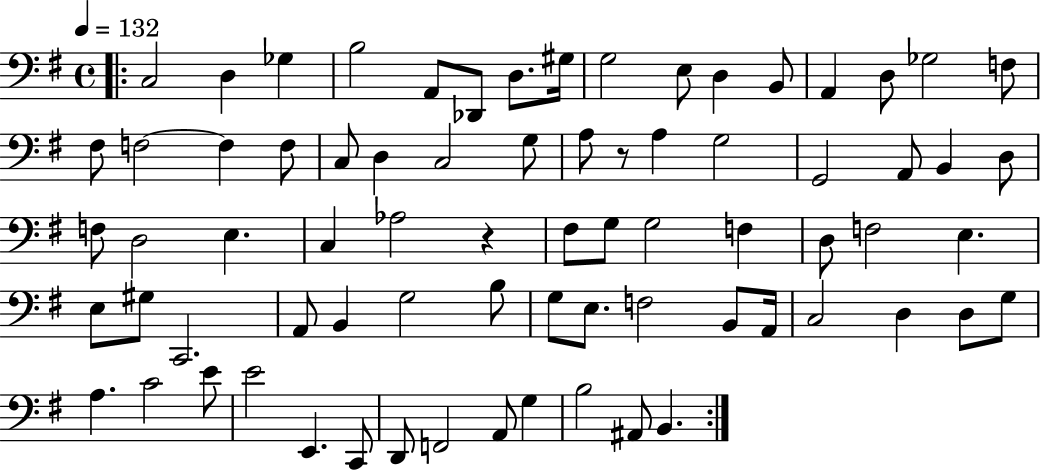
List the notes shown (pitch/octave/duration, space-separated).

C3/h D3/q Gb3/q B3/h A2/e Db2/e D3/e. G#3/s G3/h E3/e D3/q B2/e A2/q D3/e Gb3/h F3/e F#3/e F3/h F3/q F3/e C3/e D3/q C3/h G3/e A3/e R/e A3/q G3/h G2/h A2/e B2/q D3/e F3/e D3/h E3/q. C3/q Ab3/h R/q F#3/e G3/e G3/h F3/q D3/e F3/h E3/q. E3/e G#3/e C2/h. A2/e B2/q G3/h B3/e G3/e E3/e. F3/h B2/e A2/s C3/h D3/q D3/e G3/e A3/q. C4/h E4/e E4/h E2/q. C2/e D2/e F2/h A2/e G3/q B3/h A#2/e B2/q.